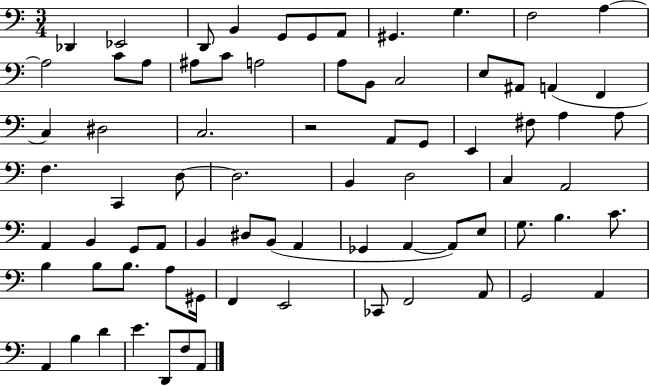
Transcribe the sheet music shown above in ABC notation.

X:1
T:
M:3/4
L:1/8
K:C clef=bass
_D,,2 _E,,4 | D,, B,,2 G,, G,, A,, | ^G,,3 =G,3 | F,4 A,2- |
A,4 C A, | ^A, C =A,4 | A, B,, C,4 | E, ^A,, (=A,,2 F,,2 |
C,2) ^D,4 | C,6 | z4 A,, G,, | E,,2 ^F, A,2 A, |
F,3 C,,2 D,- | D,6 | B,,2 D,4 | C,2 A,,4 |
A,,2 B,,2 G,, A,, | B,,2 ^D, (B,, A,,2 | _G,,2 A,,2- A,,) E, | G,3/2 B,3 C3/2 |
B,2 B, B,3/2 A, ^G,,/2 | F,,2 E,,4 | _C,, F,,4 A,, | G,,4 A,,2 |
A,,2 B,2 D2 | E3 D,, F, A,, |]